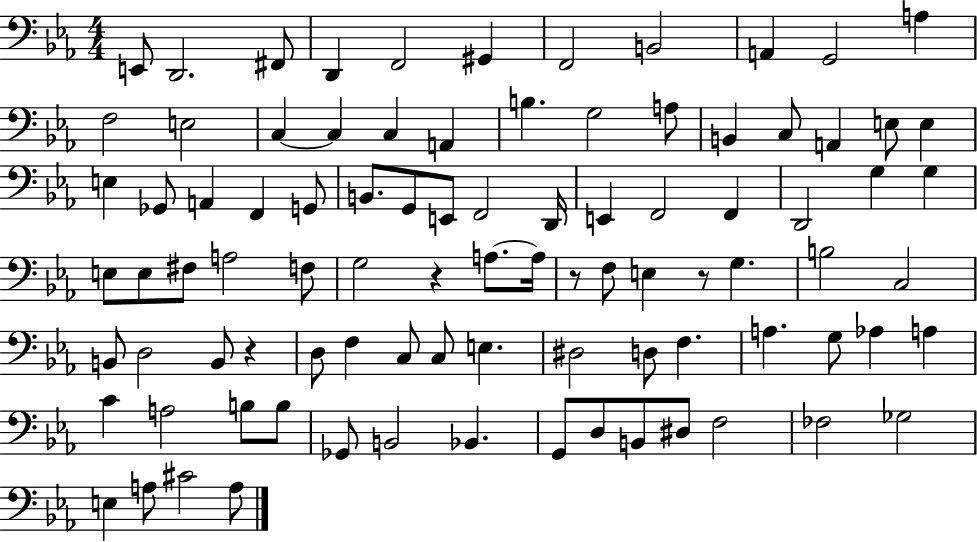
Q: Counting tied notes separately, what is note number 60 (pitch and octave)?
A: C3